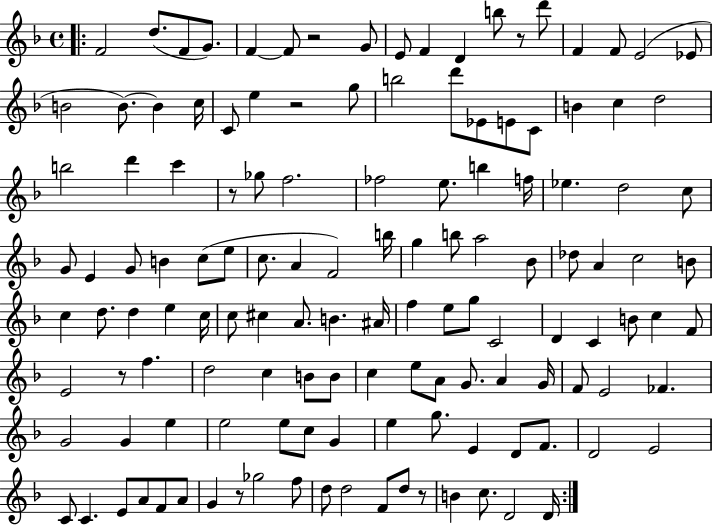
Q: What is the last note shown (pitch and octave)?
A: D4